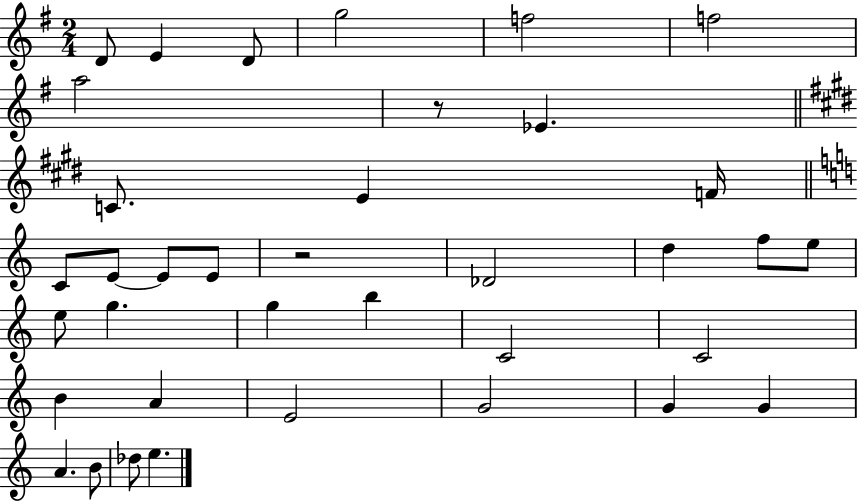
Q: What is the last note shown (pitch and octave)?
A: E5